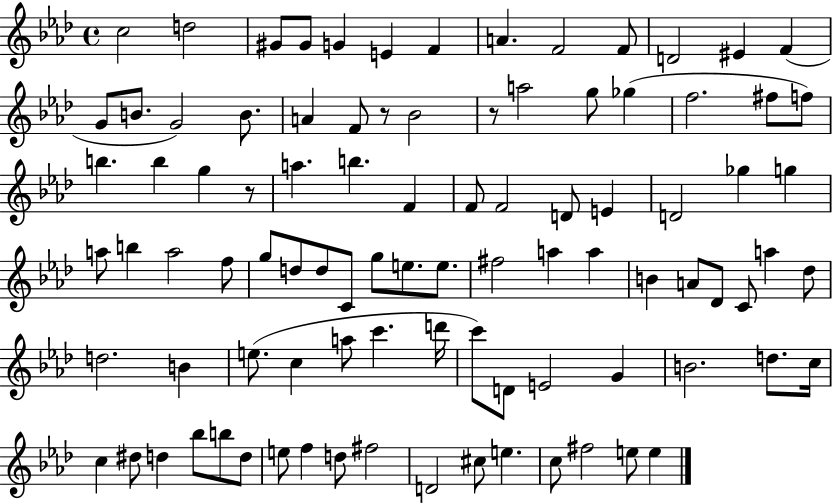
{
  \clef treble
  \time 4/4
  \defaultTimeSignature
  \key aes \major
  c''2 d''2 | gis'8 gis'8 g'4 e'4 f'4 | a'4. f'2 f'8 | d'2 eis'4 f'4( | \break g'8 b'8. g'2) b'8. | a'4 f'8 r8 bes'2 | r8 a''2 g''8 ges''4( | f''2. fis''8 f''8) | \break b''4. b''4 g''4 r8 | a''4. b''4. f'4 | f'8 f'2 d'8 e'4 | d'2 ges''4 g''4 | \break a''8 b''4 a''2 f''8 | g''8 d''8 d''8 c'8 g''8 e''8. e''8. | fis''2 a''4 a''4 | b'4 a'8 des'8 c'8 a''4 des''8 | \break d''2. b'4 | e''8.( c''4 a''8 c'''4. d'''16 | c'''8) d'8 e'2 g'4 | b'2. d''8. c''16 | \break c''4 dis''8 d''4 bes''8 b''8 d''8 | e''8 f''4 d''8 fis''2 | d'2 cis''8 e''4. | c''8 fis''2 e''8 e''4 | \break \bar "|."
}